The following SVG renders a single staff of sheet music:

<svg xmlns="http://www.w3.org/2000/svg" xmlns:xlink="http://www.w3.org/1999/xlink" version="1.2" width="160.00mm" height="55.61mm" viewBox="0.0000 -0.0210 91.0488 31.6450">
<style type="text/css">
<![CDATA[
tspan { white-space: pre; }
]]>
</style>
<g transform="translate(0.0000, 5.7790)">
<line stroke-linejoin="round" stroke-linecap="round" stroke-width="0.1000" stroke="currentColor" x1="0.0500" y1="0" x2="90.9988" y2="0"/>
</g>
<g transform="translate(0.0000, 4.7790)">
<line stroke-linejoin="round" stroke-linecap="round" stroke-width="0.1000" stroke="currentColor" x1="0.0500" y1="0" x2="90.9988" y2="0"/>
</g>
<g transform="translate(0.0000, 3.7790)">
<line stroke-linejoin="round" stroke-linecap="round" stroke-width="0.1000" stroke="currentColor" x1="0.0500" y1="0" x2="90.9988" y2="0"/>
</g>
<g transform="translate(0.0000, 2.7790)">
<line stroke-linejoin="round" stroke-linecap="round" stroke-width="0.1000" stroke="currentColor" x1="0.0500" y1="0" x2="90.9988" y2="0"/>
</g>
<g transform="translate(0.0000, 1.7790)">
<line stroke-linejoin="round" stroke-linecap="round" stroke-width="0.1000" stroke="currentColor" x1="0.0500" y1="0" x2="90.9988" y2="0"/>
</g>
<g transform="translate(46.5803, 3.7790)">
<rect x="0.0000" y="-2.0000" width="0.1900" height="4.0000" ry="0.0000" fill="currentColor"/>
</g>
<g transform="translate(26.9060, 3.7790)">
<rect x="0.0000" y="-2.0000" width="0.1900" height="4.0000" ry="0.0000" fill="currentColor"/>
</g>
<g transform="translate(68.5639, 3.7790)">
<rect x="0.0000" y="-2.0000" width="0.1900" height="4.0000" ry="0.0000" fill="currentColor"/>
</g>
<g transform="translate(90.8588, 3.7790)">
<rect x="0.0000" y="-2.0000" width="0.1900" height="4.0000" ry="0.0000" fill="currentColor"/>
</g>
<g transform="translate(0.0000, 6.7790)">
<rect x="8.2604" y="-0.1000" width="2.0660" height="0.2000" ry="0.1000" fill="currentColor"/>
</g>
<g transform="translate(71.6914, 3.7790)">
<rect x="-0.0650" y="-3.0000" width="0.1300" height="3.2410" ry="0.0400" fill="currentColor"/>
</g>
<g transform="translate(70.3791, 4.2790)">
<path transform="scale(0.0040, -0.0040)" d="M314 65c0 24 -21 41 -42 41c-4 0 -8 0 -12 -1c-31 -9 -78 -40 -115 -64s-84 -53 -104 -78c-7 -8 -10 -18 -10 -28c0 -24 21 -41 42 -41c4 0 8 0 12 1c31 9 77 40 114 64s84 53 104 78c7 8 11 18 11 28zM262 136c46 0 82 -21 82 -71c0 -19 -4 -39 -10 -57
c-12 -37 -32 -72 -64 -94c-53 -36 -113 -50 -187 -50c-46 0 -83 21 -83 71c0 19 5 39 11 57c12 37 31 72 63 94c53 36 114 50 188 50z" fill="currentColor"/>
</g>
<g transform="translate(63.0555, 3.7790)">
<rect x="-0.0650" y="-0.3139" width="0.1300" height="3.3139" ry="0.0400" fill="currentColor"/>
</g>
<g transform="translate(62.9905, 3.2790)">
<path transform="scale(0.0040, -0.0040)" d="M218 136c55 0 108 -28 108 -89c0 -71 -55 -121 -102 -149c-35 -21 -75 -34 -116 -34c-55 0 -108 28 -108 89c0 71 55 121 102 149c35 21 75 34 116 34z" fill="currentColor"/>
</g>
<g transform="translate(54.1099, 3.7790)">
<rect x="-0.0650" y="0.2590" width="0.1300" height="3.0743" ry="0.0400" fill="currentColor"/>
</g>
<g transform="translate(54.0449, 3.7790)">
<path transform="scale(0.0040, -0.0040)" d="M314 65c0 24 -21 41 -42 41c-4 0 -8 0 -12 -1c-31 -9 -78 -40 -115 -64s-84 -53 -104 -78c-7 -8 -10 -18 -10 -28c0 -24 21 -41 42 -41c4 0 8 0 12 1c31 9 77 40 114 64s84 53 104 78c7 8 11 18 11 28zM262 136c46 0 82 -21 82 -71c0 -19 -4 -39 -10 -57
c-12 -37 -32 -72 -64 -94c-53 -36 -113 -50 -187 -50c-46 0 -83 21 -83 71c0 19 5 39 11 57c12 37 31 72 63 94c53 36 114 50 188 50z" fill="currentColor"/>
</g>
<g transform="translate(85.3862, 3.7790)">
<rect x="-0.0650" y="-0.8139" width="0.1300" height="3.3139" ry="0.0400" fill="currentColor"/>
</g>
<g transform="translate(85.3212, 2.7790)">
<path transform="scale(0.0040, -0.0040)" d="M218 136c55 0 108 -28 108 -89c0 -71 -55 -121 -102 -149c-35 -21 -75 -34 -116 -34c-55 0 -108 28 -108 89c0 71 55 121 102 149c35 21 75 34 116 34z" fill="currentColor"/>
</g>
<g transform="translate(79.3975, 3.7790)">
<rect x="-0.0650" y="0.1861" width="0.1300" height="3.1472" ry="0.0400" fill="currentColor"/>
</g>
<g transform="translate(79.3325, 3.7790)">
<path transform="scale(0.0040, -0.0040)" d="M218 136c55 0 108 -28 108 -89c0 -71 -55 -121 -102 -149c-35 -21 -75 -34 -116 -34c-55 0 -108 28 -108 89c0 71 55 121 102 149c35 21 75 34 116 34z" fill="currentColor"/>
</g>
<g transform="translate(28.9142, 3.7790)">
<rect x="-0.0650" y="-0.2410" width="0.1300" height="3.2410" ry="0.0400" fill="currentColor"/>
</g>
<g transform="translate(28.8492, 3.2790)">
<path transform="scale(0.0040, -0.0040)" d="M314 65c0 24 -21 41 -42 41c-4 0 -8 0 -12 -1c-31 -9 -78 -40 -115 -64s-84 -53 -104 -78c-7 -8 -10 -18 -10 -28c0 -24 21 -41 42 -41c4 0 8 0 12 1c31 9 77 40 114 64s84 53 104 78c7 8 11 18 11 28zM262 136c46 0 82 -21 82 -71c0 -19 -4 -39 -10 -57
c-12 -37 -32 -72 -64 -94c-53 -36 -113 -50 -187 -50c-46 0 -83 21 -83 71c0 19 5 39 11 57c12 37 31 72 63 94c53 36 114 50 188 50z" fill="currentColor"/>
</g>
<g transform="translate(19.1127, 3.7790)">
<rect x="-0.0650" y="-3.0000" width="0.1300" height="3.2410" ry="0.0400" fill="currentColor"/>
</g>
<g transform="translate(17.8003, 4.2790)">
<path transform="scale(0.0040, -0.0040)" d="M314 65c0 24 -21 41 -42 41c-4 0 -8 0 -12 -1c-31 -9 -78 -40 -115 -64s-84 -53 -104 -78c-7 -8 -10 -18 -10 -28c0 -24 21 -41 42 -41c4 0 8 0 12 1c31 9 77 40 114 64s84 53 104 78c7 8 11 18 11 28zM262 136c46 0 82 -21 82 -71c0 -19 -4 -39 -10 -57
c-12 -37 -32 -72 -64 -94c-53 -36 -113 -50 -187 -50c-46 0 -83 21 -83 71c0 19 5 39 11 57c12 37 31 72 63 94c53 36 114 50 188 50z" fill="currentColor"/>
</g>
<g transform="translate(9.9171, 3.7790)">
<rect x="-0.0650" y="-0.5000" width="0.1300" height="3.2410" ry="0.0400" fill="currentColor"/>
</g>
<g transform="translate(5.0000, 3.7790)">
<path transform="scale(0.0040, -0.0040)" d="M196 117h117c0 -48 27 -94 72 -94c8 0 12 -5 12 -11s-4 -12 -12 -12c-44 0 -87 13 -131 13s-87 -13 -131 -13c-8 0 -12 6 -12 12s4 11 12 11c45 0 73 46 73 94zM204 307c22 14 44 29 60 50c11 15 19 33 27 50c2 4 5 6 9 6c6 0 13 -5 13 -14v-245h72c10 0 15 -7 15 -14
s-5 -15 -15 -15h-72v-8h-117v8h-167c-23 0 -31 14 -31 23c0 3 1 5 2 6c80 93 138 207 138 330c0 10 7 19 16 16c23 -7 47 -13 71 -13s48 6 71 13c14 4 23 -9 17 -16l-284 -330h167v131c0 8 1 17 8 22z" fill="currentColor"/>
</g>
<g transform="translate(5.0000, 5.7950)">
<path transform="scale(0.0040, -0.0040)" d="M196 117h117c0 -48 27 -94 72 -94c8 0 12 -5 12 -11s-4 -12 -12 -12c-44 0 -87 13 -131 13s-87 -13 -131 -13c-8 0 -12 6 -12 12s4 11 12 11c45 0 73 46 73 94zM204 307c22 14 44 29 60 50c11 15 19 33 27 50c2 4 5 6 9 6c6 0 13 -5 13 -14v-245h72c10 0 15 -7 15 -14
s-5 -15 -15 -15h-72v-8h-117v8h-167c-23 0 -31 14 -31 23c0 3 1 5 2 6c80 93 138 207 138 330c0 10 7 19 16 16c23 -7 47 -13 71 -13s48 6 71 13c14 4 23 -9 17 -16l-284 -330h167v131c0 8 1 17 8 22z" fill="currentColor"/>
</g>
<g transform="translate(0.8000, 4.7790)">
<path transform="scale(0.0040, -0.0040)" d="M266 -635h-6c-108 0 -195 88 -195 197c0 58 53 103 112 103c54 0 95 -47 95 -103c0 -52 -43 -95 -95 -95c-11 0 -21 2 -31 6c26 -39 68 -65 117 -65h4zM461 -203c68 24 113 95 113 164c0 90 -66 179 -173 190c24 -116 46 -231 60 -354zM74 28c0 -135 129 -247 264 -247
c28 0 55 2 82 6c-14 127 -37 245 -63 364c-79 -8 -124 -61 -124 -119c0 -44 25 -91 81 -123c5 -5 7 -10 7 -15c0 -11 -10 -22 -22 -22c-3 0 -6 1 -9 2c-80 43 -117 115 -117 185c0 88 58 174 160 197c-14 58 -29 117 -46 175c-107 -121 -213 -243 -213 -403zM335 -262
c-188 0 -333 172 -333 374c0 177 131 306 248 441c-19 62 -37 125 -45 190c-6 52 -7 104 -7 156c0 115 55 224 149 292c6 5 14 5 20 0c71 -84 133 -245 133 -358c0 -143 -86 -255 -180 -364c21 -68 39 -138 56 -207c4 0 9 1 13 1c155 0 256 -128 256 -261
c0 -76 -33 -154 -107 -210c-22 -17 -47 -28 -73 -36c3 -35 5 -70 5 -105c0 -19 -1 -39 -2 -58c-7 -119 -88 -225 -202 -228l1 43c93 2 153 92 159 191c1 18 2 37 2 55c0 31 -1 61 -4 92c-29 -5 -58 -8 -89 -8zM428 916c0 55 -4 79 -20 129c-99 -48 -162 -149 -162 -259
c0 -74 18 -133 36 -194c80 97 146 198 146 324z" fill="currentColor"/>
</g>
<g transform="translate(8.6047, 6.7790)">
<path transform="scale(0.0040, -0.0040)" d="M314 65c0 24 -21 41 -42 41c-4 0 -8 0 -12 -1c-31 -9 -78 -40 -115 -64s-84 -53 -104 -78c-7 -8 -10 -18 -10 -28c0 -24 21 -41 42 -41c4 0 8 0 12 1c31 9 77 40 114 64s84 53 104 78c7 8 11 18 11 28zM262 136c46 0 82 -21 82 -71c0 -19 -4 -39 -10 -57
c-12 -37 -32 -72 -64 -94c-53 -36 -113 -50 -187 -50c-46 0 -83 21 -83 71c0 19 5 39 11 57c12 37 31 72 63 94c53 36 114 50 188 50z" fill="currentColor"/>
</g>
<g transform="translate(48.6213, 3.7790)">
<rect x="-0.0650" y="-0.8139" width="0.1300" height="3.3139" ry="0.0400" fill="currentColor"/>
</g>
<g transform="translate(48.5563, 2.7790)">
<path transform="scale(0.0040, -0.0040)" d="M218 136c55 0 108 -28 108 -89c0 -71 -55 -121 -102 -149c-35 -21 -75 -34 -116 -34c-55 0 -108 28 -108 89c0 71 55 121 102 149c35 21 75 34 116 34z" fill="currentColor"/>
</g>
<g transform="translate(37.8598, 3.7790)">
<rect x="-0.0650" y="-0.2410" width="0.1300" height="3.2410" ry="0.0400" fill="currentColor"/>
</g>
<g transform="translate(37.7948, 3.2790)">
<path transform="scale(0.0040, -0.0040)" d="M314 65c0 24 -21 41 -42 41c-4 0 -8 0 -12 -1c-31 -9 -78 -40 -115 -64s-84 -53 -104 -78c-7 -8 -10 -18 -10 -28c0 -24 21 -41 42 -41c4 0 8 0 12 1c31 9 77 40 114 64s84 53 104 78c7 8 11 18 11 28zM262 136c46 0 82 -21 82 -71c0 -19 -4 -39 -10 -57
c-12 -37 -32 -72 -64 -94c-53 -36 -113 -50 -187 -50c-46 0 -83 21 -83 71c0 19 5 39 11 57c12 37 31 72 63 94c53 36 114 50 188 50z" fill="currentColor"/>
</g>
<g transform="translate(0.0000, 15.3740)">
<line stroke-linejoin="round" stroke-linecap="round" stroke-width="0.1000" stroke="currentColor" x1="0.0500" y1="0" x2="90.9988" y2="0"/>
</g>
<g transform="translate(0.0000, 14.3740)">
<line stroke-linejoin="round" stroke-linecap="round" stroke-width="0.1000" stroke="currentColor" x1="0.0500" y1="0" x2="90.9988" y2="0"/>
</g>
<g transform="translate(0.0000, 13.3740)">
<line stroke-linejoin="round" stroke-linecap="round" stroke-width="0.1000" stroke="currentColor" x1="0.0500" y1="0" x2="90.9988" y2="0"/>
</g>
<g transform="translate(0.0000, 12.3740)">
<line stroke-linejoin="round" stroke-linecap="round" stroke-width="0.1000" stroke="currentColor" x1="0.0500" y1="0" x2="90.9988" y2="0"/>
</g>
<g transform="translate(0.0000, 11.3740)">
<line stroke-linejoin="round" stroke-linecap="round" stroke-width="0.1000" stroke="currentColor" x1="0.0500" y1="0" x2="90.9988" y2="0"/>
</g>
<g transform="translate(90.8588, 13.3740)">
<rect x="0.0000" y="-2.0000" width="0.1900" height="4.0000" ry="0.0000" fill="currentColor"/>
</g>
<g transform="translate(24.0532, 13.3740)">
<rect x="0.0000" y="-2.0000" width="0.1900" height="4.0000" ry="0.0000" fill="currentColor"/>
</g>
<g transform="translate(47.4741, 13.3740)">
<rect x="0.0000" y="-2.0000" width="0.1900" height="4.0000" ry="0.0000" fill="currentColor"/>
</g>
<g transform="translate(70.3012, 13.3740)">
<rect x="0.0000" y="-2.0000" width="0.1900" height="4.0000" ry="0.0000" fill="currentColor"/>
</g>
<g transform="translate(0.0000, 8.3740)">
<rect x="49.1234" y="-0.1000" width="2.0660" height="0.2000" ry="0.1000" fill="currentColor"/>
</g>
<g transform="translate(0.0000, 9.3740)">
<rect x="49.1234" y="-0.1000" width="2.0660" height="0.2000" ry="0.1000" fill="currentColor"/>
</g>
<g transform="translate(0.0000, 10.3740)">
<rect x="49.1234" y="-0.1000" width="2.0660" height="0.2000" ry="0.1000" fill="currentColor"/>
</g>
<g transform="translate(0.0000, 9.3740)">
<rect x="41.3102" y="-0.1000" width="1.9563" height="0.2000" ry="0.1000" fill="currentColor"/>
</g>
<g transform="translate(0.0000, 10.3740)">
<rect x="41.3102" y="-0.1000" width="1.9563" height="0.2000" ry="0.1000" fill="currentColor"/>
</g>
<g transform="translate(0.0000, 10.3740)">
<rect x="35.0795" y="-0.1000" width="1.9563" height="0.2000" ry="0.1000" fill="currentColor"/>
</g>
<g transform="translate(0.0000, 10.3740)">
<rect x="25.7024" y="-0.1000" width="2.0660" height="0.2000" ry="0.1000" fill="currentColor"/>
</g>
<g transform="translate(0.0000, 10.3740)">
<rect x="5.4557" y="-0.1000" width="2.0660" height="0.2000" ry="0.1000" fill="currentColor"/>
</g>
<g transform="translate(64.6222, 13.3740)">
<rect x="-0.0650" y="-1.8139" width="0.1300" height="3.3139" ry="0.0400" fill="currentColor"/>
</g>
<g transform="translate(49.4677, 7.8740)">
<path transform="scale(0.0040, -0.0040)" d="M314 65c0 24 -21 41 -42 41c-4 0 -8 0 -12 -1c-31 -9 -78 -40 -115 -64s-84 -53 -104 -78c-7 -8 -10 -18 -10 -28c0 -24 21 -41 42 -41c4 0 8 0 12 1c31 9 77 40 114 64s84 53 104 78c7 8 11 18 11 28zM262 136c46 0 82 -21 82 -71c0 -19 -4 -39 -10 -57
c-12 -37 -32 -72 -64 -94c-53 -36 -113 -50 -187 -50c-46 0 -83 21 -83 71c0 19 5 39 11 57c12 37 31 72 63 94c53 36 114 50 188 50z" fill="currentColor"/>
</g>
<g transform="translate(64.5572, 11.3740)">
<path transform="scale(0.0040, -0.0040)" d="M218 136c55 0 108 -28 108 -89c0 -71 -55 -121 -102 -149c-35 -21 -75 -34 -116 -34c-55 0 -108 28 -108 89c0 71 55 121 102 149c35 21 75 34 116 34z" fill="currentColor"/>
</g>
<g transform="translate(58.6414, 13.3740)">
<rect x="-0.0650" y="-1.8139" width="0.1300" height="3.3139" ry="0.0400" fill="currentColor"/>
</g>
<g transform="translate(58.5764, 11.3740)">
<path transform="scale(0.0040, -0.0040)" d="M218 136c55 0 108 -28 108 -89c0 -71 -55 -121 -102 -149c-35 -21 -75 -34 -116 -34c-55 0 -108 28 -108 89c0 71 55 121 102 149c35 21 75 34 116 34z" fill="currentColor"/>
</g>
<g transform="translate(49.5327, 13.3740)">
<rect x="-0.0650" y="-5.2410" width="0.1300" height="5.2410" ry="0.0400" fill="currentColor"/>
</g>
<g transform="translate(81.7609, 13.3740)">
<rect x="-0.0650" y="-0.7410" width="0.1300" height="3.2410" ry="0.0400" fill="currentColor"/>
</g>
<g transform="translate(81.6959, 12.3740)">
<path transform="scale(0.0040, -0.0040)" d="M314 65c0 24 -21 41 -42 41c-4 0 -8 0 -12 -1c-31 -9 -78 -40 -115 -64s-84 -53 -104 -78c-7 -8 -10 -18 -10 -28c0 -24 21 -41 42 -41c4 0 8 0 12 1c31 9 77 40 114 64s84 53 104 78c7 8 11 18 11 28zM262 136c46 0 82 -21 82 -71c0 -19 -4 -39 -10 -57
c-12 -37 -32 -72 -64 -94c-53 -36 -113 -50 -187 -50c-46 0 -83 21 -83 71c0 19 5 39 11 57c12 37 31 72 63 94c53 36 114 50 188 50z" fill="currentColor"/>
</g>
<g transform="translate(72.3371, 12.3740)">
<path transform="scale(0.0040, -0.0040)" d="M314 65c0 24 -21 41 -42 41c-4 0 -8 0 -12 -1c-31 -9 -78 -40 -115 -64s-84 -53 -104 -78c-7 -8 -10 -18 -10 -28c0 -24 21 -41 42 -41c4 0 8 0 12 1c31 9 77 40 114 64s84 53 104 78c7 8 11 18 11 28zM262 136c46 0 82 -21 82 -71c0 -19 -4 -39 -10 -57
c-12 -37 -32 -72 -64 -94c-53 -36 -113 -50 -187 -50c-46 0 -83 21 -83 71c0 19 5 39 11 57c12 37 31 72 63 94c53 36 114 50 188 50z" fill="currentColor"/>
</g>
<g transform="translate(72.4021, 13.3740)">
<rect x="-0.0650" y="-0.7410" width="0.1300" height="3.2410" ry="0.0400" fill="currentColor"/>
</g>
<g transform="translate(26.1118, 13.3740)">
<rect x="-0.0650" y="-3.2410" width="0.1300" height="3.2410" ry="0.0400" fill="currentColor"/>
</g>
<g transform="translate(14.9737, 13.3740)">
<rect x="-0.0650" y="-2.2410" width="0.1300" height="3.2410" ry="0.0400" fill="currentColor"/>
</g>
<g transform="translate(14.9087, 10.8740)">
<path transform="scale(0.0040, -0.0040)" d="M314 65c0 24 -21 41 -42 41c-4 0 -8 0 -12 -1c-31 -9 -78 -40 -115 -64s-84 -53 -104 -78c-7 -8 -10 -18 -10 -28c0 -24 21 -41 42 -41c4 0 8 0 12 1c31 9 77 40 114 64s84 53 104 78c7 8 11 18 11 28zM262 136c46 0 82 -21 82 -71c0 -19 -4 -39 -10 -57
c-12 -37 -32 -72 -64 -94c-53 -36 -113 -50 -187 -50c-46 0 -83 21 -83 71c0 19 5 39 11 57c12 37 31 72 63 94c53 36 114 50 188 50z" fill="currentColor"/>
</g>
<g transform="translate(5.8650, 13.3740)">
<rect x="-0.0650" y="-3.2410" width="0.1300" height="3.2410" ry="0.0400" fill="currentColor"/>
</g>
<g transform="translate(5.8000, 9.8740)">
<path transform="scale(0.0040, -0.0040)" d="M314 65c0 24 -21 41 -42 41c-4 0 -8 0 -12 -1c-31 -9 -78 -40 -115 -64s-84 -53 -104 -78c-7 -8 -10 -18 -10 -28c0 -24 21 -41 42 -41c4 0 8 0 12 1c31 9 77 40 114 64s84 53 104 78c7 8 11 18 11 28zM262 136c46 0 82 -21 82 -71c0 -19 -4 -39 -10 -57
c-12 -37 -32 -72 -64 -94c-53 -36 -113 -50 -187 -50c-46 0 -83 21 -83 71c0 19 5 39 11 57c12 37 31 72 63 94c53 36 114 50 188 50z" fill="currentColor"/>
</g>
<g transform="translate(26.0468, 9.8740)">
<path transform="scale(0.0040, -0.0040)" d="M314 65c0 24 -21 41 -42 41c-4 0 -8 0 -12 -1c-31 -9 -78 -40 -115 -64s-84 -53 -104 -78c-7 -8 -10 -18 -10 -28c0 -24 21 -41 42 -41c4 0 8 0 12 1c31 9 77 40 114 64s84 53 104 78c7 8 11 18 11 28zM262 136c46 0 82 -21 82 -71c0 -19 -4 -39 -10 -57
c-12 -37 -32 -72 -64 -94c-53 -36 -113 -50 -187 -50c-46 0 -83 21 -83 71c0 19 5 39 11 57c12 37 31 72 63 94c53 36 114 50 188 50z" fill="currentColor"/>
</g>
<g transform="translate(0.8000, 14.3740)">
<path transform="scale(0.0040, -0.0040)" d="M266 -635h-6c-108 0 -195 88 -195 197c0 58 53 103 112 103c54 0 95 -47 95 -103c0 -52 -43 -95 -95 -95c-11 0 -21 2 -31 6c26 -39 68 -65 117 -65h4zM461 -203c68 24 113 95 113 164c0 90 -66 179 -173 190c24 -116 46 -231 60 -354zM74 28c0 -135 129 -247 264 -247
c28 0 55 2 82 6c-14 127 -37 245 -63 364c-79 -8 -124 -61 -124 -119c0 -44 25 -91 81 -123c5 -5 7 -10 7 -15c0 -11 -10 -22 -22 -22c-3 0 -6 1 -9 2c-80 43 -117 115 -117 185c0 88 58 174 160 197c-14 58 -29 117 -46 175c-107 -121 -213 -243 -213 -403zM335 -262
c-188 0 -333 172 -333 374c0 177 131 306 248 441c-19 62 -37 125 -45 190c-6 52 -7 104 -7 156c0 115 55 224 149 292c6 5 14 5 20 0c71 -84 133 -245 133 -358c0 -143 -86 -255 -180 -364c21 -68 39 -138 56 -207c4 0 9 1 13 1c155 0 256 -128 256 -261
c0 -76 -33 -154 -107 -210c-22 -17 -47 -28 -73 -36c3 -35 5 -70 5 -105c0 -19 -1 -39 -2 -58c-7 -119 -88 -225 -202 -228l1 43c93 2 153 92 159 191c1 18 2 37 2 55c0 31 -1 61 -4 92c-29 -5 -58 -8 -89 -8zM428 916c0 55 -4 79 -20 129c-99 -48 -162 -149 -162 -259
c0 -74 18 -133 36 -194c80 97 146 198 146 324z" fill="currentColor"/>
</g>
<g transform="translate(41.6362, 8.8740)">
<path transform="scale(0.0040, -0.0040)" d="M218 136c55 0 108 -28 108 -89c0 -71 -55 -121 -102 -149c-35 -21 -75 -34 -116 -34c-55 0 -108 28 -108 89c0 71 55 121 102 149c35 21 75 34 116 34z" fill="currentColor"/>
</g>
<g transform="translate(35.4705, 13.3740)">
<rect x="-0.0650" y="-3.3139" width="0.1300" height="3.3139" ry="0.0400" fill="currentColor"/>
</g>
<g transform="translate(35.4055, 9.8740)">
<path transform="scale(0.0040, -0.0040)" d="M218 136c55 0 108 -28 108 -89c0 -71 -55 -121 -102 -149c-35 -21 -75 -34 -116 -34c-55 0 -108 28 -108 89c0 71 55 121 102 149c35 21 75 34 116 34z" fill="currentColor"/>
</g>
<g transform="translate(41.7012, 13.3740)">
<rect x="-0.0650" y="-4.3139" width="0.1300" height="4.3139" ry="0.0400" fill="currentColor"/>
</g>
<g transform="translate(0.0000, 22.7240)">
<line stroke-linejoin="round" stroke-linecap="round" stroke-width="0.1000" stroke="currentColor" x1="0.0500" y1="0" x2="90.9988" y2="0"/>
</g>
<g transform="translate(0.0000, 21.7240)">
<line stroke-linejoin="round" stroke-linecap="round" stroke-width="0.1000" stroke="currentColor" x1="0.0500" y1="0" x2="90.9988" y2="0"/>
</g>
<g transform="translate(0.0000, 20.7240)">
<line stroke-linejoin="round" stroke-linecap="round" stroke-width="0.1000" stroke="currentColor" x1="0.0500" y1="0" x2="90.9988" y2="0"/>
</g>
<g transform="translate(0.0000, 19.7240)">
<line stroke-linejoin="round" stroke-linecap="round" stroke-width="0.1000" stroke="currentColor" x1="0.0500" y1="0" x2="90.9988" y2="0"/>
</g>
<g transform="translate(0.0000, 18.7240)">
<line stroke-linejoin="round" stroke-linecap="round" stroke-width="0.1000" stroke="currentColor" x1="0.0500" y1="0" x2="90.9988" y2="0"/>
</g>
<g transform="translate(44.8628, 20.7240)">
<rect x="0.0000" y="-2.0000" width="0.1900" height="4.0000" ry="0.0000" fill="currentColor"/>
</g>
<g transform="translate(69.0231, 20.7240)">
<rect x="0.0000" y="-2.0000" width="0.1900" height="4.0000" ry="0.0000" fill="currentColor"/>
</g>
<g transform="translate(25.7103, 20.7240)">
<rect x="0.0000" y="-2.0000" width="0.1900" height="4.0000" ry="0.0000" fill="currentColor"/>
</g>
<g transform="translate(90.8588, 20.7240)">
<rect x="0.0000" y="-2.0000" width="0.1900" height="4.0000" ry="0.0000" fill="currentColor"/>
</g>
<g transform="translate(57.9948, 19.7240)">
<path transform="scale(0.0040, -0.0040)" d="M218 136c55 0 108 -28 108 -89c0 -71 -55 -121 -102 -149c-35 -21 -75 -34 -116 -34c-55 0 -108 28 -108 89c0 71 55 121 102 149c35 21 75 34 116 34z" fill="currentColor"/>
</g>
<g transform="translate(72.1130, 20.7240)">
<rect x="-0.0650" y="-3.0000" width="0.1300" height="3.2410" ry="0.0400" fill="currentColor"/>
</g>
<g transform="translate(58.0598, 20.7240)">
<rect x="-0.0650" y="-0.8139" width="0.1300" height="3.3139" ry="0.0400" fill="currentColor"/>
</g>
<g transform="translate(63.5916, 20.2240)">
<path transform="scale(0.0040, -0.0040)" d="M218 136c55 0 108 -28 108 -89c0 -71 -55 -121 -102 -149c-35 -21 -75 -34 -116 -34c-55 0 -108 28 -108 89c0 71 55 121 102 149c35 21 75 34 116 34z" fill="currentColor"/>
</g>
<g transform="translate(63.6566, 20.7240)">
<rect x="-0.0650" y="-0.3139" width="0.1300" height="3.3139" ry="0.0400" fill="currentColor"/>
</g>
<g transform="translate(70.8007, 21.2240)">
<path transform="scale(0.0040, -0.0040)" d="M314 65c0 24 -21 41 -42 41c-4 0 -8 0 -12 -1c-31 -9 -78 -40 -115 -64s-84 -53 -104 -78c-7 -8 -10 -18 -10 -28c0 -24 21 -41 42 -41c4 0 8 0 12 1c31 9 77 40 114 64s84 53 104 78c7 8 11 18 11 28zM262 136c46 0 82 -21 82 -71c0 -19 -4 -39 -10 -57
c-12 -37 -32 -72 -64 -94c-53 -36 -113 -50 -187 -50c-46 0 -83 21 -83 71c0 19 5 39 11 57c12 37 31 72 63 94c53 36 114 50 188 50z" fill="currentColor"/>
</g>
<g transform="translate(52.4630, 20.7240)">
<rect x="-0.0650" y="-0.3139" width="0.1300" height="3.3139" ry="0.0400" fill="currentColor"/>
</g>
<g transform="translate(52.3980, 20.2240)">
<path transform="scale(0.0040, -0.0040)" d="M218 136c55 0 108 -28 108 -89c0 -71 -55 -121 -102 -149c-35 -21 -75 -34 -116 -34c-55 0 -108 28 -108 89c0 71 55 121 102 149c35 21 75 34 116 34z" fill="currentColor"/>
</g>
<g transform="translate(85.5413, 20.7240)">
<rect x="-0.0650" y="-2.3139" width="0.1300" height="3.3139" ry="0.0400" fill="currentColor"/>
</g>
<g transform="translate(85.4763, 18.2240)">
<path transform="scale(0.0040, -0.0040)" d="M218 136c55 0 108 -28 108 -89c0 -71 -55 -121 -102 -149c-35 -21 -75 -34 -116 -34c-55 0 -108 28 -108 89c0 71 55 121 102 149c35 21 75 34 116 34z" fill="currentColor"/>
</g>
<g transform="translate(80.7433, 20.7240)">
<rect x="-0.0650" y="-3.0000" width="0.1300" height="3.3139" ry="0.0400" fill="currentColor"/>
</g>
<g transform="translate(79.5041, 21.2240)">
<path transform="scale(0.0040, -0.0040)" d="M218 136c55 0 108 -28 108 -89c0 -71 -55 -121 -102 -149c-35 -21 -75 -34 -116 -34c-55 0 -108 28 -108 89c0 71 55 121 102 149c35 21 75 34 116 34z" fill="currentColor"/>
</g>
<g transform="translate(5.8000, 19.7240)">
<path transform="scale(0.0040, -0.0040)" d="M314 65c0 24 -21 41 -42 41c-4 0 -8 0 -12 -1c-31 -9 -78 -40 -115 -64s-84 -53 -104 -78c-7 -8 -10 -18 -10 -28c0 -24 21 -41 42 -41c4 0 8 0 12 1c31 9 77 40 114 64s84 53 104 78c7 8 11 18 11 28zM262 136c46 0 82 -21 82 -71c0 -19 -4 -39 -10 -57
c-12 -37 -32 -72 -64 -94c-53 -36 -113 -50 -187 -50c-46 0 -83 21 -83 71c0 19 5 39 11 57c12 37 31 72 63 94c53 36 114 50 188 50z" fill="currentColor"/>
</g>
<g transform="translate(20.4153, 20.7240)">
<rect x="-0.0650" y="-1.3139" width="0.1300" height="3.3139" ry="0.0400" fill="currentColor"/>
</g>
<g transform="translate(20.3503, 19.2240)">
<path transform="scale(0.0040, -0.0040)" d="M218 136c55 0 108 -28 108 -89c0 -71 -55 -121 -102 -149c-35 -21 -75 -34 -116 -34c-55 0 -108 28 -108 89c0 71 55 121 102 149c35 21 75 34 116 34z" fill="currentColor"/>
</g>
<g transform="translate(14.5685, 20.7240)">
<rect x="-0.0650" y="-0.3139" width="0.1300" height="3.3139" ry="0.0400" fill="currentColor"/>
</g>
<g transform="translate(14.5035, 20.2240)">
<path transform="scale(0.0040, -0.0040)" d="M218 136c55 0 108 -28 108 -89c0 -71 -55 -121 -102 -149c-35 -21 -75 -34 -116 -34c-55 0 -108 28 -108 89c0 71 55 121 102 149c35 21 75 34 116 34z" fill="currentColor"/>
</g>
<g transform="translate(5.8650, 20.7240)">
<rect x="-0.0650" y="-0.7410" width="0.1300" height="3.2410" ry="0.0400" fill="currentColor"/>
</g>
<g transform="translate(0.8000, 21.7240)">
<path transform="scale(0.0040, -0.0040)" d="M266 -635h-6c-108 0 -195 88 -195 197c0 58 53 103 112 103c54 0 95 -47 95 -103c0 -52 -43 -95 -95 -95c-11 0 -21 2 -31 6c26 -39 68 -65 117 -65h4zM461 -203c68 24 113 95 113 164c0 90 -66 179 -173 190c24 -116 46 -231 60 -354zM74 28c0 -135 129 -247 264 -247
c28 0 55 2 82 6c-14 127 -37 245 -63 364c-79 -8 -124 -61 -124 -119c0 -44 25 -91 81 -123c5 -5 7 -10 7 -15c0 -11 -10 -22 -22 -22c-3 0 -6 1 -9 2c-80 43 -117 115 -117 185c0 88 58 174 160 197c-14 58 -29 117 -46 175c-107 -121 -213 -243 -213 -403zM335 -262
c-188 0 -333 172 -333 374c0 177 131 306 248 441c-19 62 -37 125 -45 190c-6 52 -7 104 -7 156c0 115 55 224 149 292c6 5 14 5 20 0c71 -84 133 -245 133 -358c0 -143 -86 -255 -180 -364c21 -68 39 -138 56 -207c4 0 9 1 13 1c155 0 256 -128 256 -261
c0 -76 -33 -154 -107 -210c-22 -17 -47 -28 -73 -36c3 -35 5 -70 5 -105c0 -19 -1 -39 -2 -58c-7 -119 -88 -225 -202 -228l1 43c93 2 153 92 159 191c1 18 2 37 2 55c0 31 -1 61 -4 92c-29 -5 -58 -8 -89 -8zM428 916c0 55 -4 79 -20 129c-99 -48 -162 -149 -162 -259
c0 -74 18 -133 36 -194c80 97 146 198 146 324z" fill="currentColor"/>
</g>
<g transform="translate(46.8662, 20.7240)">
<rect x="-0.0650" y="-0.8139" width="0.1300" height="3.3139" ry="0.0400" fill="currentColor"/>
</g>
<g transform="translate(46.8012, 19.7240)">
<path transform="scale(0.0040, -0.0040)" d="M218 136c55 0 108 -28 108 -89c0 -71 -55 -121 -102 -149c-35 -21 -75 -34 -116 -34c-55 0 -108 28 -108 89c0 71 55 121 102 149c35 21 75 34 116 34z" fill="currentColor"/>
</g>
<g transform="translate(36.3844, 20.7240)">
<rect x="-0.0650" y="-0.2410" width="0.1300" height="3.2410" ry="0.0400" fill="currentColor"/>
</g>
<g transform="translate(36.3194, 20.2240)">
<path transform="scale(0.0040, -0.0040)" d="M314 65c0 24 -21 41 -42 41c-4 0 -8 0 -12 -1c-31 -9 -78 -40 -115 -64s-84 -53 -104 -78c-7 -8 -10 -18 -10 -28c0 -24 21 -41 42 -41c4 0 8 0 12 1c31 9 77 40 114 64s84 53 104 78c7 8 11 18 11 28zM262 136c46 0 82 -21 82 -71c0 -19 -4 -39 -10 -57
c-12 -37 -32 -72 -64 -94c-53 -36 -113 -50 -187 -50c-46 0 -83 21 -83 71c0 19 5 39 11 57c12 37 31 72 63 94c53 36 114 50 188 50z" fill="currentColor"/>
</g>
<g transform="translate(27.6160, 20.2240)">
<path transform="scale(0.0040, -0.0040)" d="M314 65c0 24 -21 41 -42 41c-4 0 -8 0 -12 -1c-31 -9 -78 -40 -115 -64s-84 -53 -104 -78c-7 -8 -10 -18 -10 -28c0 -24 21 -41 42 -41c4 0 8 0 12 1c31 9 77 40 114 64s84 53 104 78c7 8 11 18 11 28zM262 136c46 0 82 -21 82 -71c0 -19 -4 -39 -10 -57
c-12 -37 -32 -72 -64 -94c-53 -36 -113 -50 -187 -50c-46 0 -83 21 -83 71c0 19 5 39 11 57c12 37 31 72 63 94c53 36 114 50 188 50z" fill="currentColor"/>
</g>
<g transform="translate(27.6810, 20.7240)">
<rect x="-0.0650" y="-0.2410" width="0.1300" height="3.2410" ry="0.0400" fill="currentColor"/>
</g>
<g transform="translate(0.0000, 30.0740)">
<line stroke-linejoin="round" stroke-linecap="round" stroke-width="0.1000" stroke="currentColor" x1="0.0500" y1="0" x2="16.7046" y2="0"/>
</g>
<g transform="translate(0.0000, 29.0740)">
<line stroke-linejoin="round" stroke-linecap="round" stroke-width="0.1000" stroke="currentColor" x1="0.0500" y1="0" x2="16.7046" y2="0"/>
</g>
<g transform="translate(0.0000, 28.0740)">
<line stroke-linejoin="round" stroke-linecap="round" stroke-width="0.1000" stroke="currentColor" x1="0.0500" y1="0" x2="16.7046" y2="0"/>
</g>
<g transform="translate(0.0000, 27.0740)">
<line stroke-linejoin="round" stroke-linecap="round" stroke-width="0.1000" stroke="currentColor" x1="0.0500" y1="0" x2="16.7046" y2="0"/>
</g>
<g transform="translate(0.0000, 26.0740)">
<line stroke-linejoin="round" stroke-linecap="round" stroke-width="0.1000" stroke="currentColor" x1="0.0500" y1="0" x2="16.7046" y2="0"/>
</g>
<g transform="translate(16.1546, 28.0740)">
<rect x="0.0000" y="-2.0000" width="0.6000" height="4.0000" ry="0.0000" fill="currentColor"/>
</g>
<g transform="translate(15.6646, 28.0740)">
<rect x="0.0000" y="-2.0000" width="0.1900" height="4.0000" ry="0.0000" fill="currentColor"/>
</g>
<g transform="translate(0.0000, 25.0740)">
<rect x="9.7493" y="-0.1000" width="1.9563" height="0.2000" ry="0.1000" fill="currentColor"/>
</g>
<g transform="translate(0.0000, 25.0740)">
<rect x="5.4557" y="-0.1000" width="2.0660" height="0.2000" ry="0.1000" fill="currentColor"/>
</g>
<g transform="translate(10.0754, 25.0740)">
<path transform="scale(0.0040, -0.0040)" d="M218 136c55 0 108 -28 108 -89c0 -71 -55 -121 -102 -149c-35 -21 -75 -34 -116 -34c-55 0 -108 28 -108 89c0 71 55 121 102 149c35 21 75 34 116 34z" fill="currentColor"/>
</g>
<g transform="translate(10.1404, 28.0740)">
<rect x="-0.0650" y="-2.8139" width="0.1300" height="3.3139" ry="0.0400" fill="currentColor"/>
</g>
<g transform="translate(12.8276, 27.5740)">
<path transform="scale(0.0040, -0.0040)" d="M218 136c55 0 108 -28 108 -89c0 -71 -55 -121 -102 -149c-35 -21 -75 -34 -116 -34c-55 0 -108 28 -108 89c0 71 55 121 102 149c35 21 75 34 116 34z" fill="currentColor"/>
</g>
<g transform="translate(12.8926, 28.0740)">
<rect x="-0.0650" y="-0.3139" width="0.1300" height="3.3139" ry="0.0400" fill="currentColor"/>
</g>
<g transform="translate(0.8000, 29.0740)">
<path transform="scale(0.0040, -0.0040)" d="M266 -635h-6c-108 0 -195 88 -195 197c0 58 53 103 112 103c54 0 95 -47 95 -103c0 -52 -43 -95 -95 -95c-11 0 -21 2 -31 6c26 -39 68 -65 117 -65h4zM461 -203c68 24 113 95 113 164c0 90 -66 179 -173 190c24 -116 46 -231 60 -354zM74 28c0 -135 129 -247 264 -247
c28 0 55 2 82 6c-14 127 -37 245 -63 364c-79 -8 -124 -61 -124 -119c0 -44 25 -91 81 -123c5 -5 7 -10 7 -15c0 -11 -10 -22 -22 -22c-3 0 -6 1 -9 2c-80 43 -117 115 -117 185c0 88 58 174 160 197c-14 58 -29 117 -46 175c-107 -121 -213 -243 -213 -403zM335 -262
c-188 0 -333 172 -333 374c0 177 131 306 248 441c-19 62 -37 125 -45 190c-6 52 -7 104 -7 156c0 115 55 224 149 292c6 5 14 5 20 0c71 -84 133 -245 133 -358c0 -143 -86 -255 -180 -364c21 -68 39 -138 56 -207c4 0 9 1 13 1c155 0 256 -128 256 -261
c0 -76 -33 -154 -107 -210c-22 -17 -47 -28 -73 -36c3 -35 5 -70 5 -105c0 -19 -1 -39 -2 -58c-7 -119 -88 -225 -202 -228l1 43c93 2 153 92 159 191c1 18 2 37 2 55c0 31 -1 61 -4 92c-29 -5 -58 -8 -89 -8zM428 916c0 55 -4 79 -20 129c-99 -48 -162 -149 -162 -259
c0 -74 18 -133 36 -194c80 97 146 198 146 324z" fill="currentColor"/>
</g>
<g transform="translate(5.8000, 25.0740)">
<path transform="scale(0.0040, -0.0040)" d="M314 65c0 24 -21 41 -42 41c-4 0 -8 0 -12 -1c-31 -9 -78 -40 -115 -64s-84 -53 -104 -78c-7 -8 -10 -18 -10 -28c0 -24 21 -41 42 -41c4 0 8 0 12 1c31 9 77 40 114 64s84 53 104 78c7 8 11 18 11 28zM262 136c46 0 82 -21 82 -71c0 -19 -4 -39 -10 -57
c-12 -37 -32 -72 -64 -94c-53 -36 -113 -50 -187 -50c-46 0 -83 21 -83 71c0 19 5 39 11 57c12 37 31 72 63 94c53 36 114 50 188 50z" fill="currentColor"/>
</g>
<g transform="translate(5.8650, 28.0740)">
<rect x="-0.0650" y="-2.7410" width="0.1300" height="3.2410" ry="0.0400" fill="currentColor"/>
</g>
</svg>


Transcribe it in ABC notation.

X:1
T:
M:4/4
L:1/8
K:C
C4 A4 | c4 c4 | d2 B4 c2 | A4 B2 d2 |
b4 g4 | b4 b2 d'2 | f'4 f2 f2 | d4 d4 |
d4 c2 e2 | c4 c4 | d2 c2 d2 c2 | A4 A2 g2 |
a4 a2 c2 |]